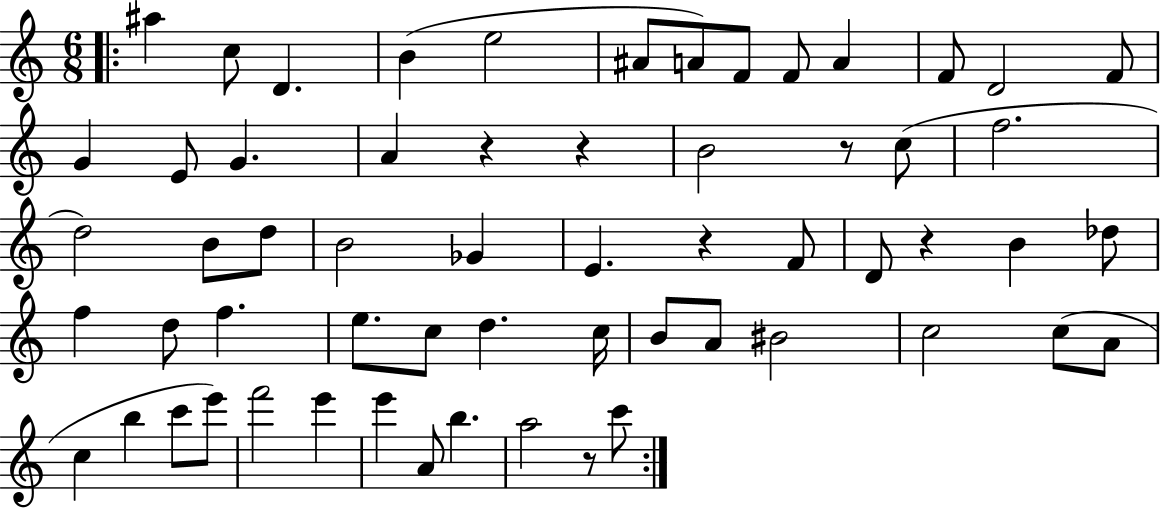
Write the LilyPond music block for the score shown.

{
  \clef treble
  \numericTimeSignature
  \time 6/8
  \key c \major
  \repeat volta 2 { \bar ".|:" ais''4 c''8 d'4. | b'4( e''2 | ais'8 a'8) f'8 f'8 a'4 | f'8 d'2 f'8 | \break g'4 e'8 g'4. | a'4 r4 r4 | b'2 r8 c''8( | f''2. | \break d''2) b'8 d''8 | b'2 ges'4 | e'4. r4 f'8 | d'8 r4 b'4 des''8 | \break f''4 d''8 f''4. | e''8. c''8 d''4. c''16 | b'8 a'8 bis'2 | c''2 c''8( a'8 | \break c''4 b''4 c'''8 e'''8) | f'''2 e'''4 | e'''4 a'8 b''4. | a''2 r8 c'''8 | \break }
}